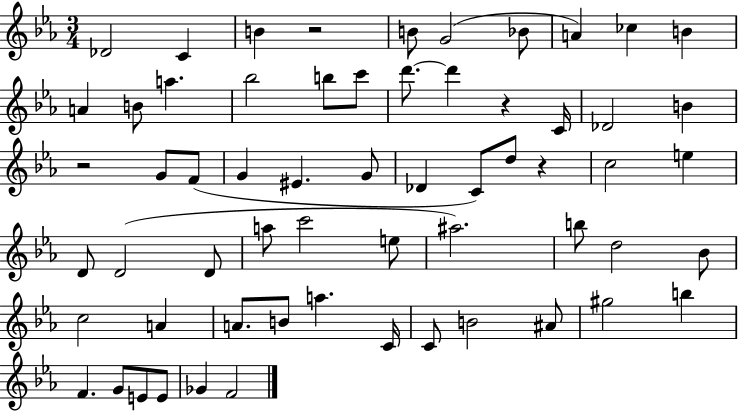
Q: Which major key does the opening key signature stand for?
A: Eb major